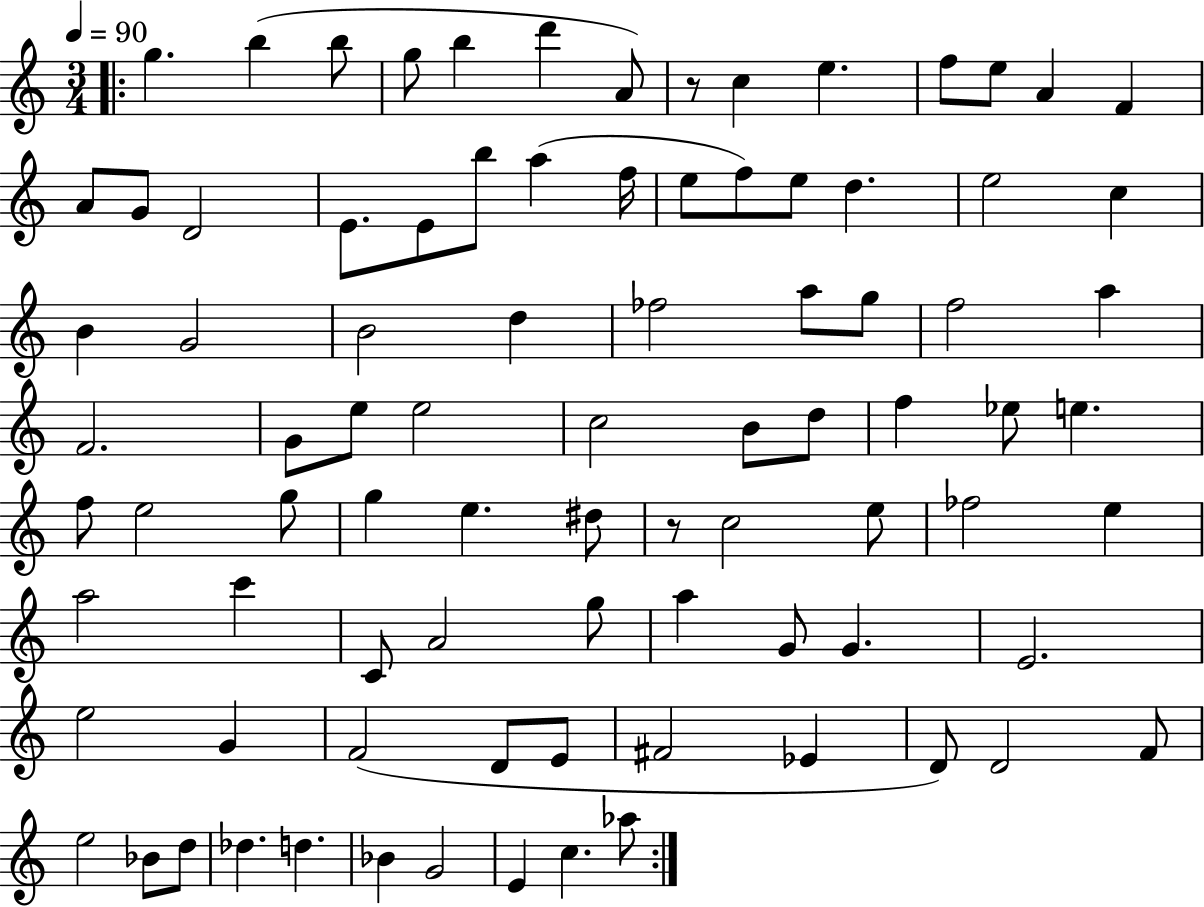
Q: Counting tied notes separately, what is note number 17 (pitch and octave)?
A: E4